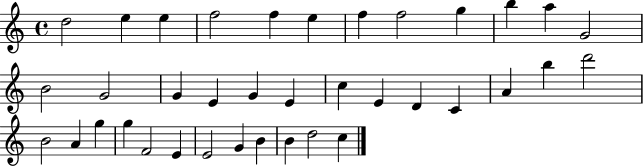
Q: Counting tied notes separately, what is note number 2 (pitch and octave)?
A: E5